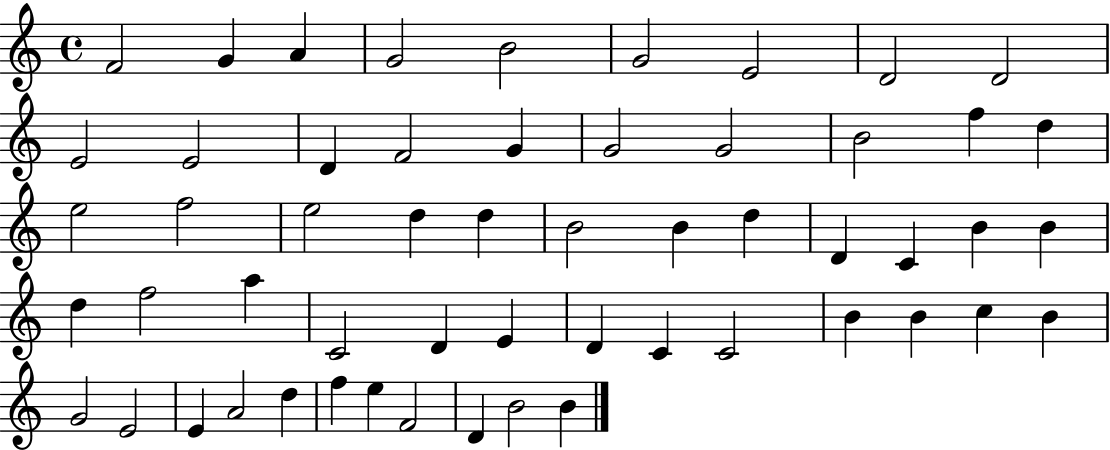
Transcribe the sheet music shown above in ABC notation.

X:1
T:
M:C
L:1/8
K:C
F4 G2 A2 | G4 B4 | G4 E4 | D4 D4 |
E4 E4 | D2 F4 G2 | G4 G4 | B4 f2 d2 |
e4 f4 | e4 d2 d2 | B4 B2 d2 | D2 C2 B2 B2 |
d2 f4 a2 | C4 D2 E2 | D2 C2 C4 | B2 B2 c2 B2 |
G4 E4 | E2 A4 d2 | f2 e2 F4 | D2 B4 B2 |]